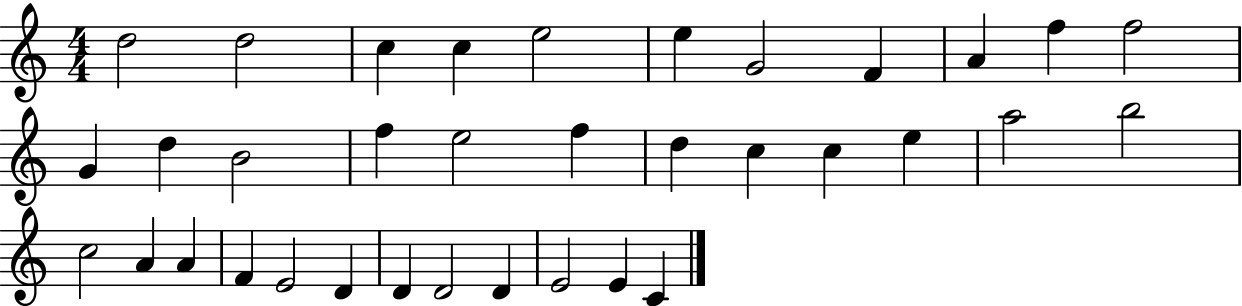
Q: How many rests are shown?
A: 0